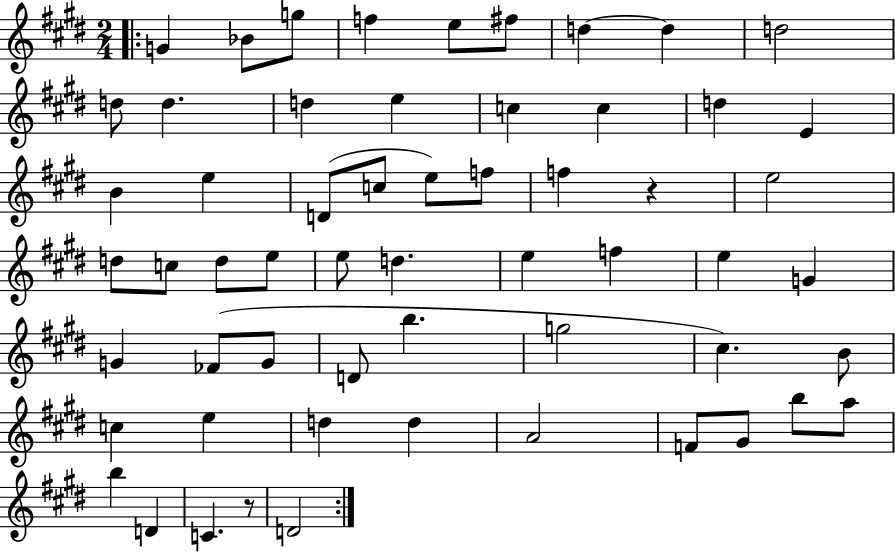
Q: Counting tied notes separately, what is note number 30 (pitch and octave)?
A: E5